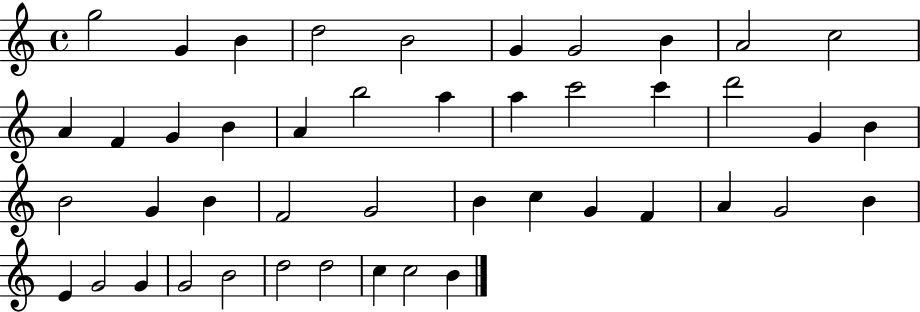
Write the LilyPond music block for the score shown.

{
  \clef treble
  \time 4/4
  \defaultTimeSignature
  \key c \major
  g''2 g'4 b'4 | d''2 b'2 | g'4 g'2 b'4 | a'2 c''2 | \break a'4 f'4 g'4 b'4 | a'4 b''2 a''4 | a''4 c'''2 c'''4 | d'''2 g'4 b'4 | \break b'2 g'4 b'4 | f'2 g'2 | b'4 c''4 g'4 f'4 | a'4 g'2 b'4 | \break e'4 g'2 g'4 | g'2 b'2 | d''2 d''2 | c''4 c''2 b'4 | \break \bar "|."
}